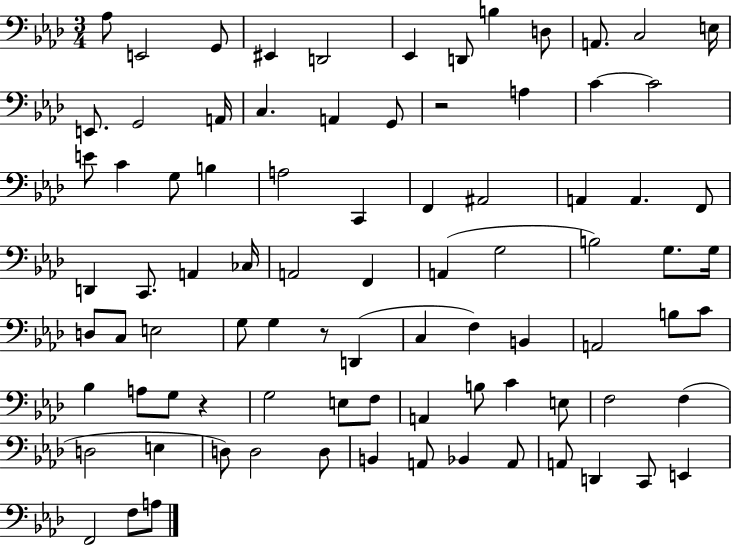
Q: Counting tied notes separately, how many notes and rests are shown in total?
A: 86